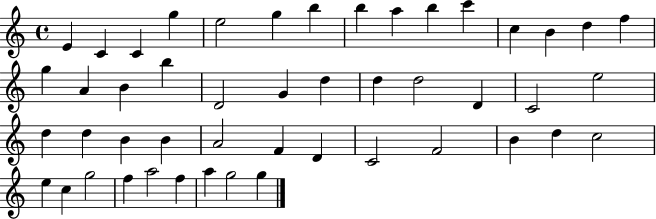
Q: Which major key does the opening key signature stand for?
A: C major